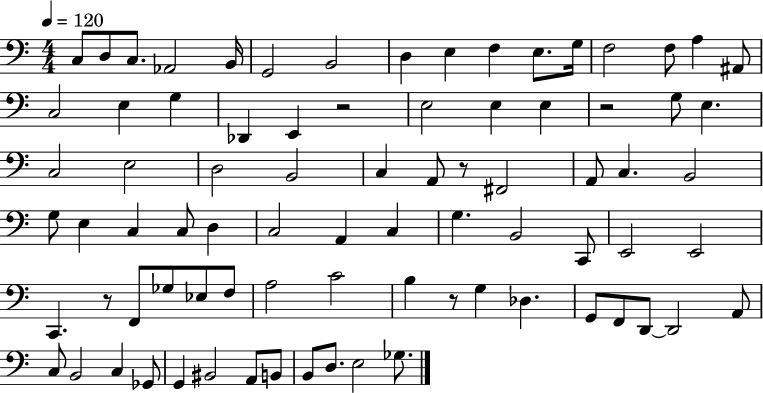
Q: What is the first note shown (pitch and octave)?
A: C3